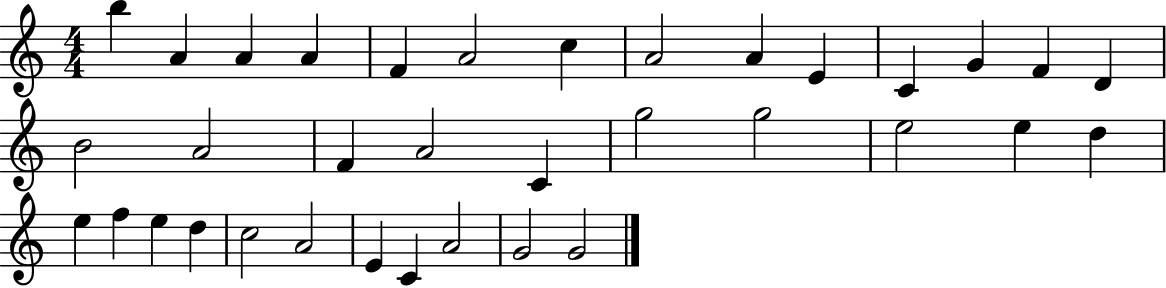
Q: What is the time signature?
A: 4/4